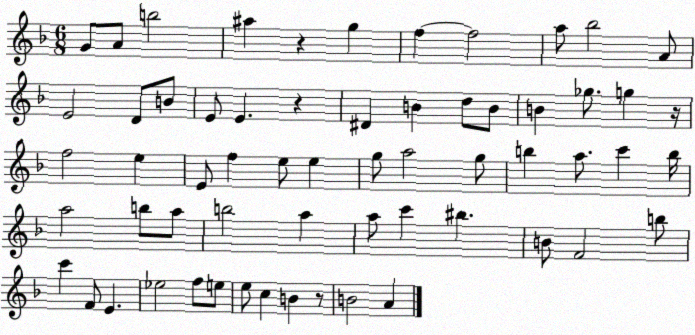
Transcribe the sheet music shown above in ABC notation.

X:1
T:
M:6/8
L:1/8
K:F
G A =b4 | ^a2 z2 g2 | f2- f4 | a b4 A |
E4 D =B | E E3 z2 | ^D2 =B2 =d =B | =B2 _g3/2 =g2 z/2 |
f4 e2 | E f2 e e2 | g a4 g | =b2 a3/2 c'2 =b/2 |
a4 =b a | =b4 a2 | a c'2 ^b3 | =B F4 =b |
c'2 F E3 | _e4 f =e | e c2 =B2 z | =B4 A2 |]